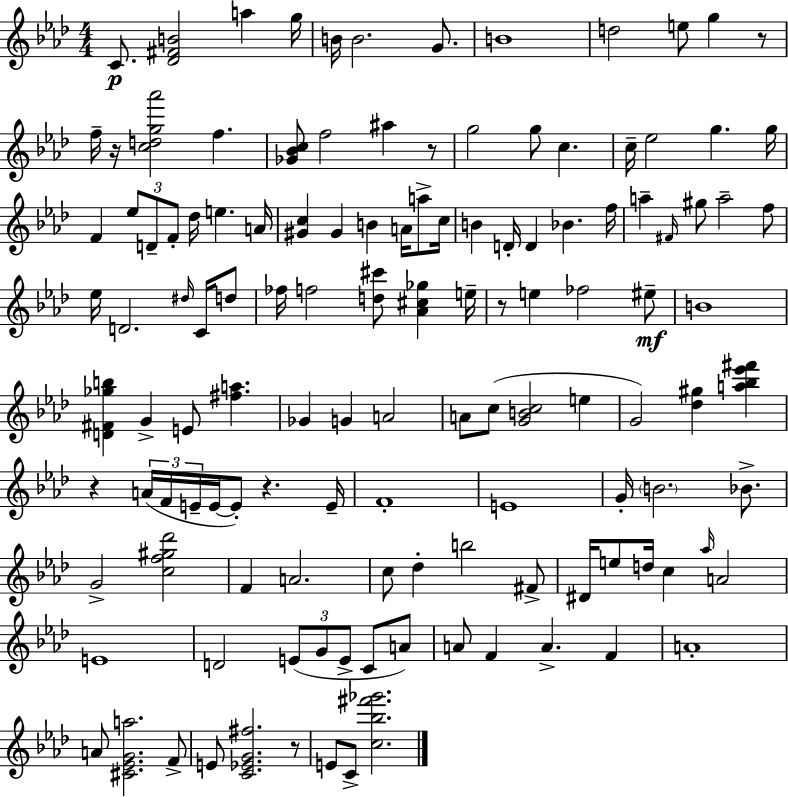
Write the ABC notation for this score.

X:1
T:
M:4/4
L:1/8
K:Fm
!p!C3/2 [D^F=B]4 =a2 g/2 | =B/2 =B6 G3/2 | =B8 | =d4 =e g2 z |
!tenuto!f/2 z/2 [c=dga']4 f3 | [_GBc] f4 ^a2 z | g4 g c3 | !tenuto!c/2 e4 g3 g/2 |
F2 (3e !tenuto!=D .F _d/2 =e3 =A/2 | [^Gc]2 ^G2 =B2 =A/2 !accent!=a c/2 | =B2 .=D/2 =D2 _B3 f/2 | !tenuto!=a2 {^F/2} ^g !tenuto!=a4 =f |
e/2 =D6 {^d/2} C/2 =d | _f/2 =f4 [=d^c'] [A^c_g]2 !tenuto!=e/2 | z =e2 _f4 !mf!!tenuto!^e | =B8 |
[=D^F_g=b]2 !accent!=G2 =E [^f=a]3 | _G2 =G2 =A4 | =A (c [G=Bc]4 =e2 | G4) [d^g]2 [=abe'^f']2 |
z2 (3(=A/2 F/2 !tenuto!=E/2 =E/2- .=E) z3 !tenuto!=E/2 | .F8 | =E8 | .G/2 =B6 !accent!_B3/2 |
!accent!G4 [cf^gd']4 | F2 =A6 | c .d2 =b4 !accent!^F | ^D/2 =e =d/2 c2 {a/2} =A4 |
=E8 | =D4 (3(=E G !accent!=E C =A) | =A F2 !accent!=A3 F2 | .=A8 |
=A [^CEG=a]6 !accent!F | =E [C_EG^f]6 z | =E !accent!C [cb^f'_g']6 |]